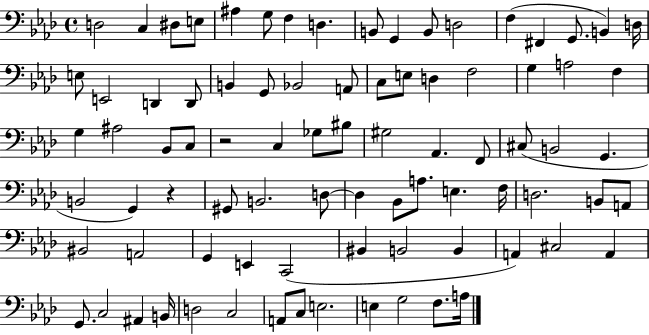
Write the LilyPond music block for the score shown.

{
  \clef bass
  \time 4/4
  \defaultTimeSignature
  \key aes \major
  d2 c4 dis8 e8 | ais4 g8 f4 d4. | b,8 g,4 b,8 d2 | f4( fis,4 g,8. b,4) d16 | \break e8 e,2 d,4 d,8 | b,4 g,8 bes,2 a,8 | c8 e8 d4 f2 | g4 a2 f4 | \break g4 ais2 bes,8 c8 | r2 c4 ges8 bis8 | gis2 aes,4. f,8 | cis8( b,2 g,4. | \break b,2 g,4) r4 | gis,8 b,2. d8~ | d4 bes,8 a8. e4. f16 | d2. b,8 a,8 | \break bis,2 a,2 | g,4 e,4 c,2( | bis,4 b,2 b,4 | a,4) cis2 a,4 | \break g,8. c2 ais,4 b,16 | d2 c2 | a,8 c8 e2. | e4 g2 f8. a16 | \break \bar "|."
}